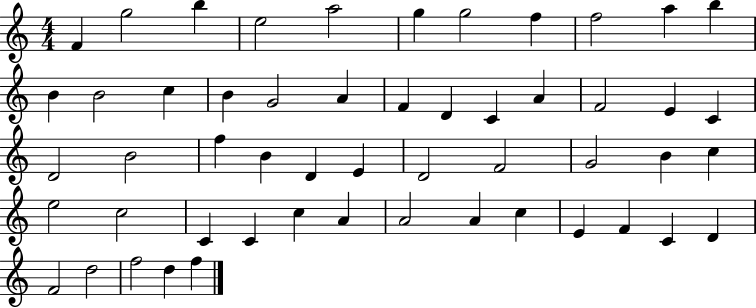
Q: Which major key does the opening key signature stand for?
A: C major